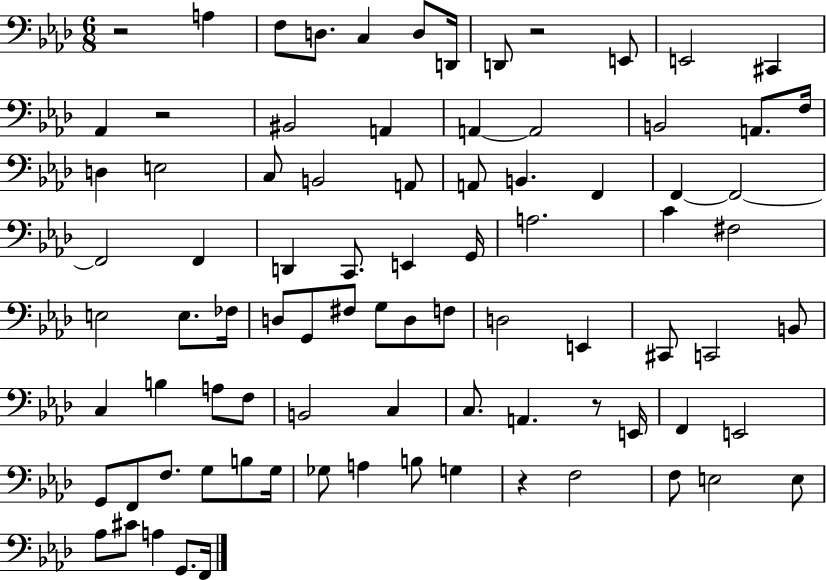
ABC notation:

X:1
T:
M:6/8
L:1/8
K:Ab clef=bass
z4 =A,2 | F, =D,3/2 C,2 =D, =D,,/2 | =D,, z4 =E,, | =E,,4 ^C,,2 |
A,,2 z4 | ^B,,4 =A,,2 | =A,,2- =A,,4 | =B,,4 =A,,3/2 F,/2 |
=D,2 =E,4 | C, =B,,4 =A,, | =A,, =B,,3 F,,2 | F,,2- F,,4- |
F,,4 F,,2 | =D,,2 C,,3/2 =E,,2 G,,/2 | =A,6 | C2 ^F,4 |
=E,4 =E,3/2 _F,/2 | =D, G,, ^F, G, =D, =F, | =D,4 =E,,2 | ^C,, =C,,4 =B,, |
C,2 =B,2 =A, F, | =B,,4 C,2 | C,3/2 =A,,3 z =E,,/2 | F,,2 =E,,4 |
G,, F,, F,3/2 G, =B, G,/2 | _G, =A,2 =B, =G,2 | z2 F,4 | F, =E,4 =E, |
A, ^C =A,2 G,,3/2 F,,/2 |]